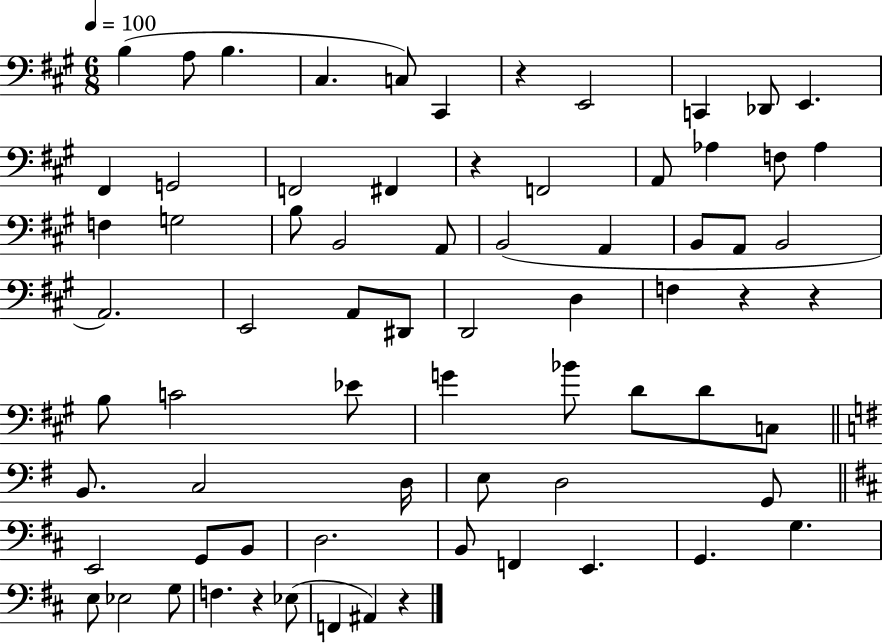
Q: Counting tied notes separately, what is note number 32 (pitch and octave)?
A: A2